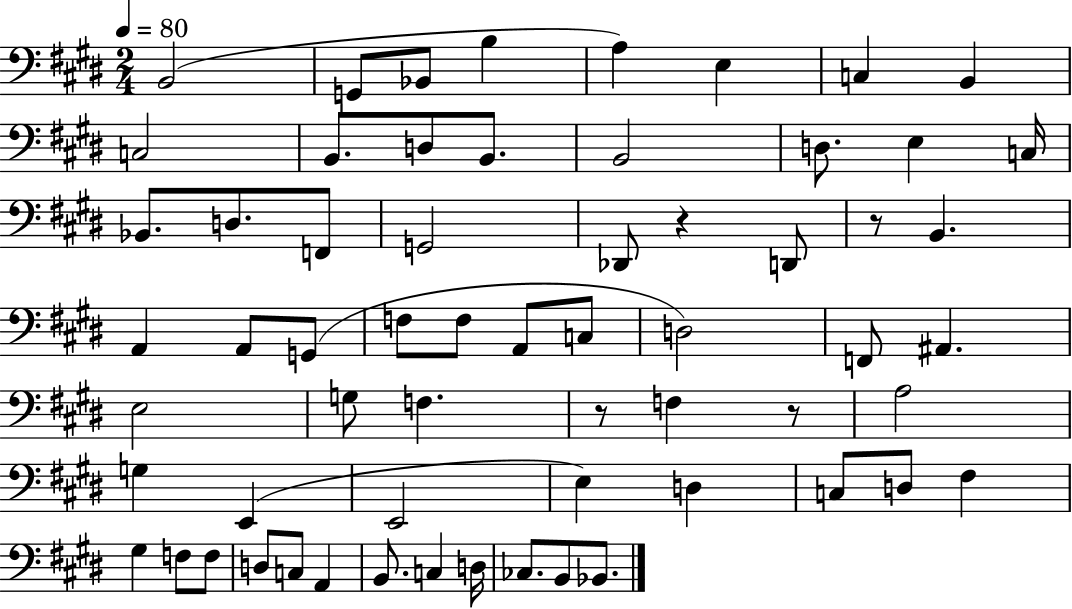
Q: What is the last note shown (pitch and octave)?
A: Bb2